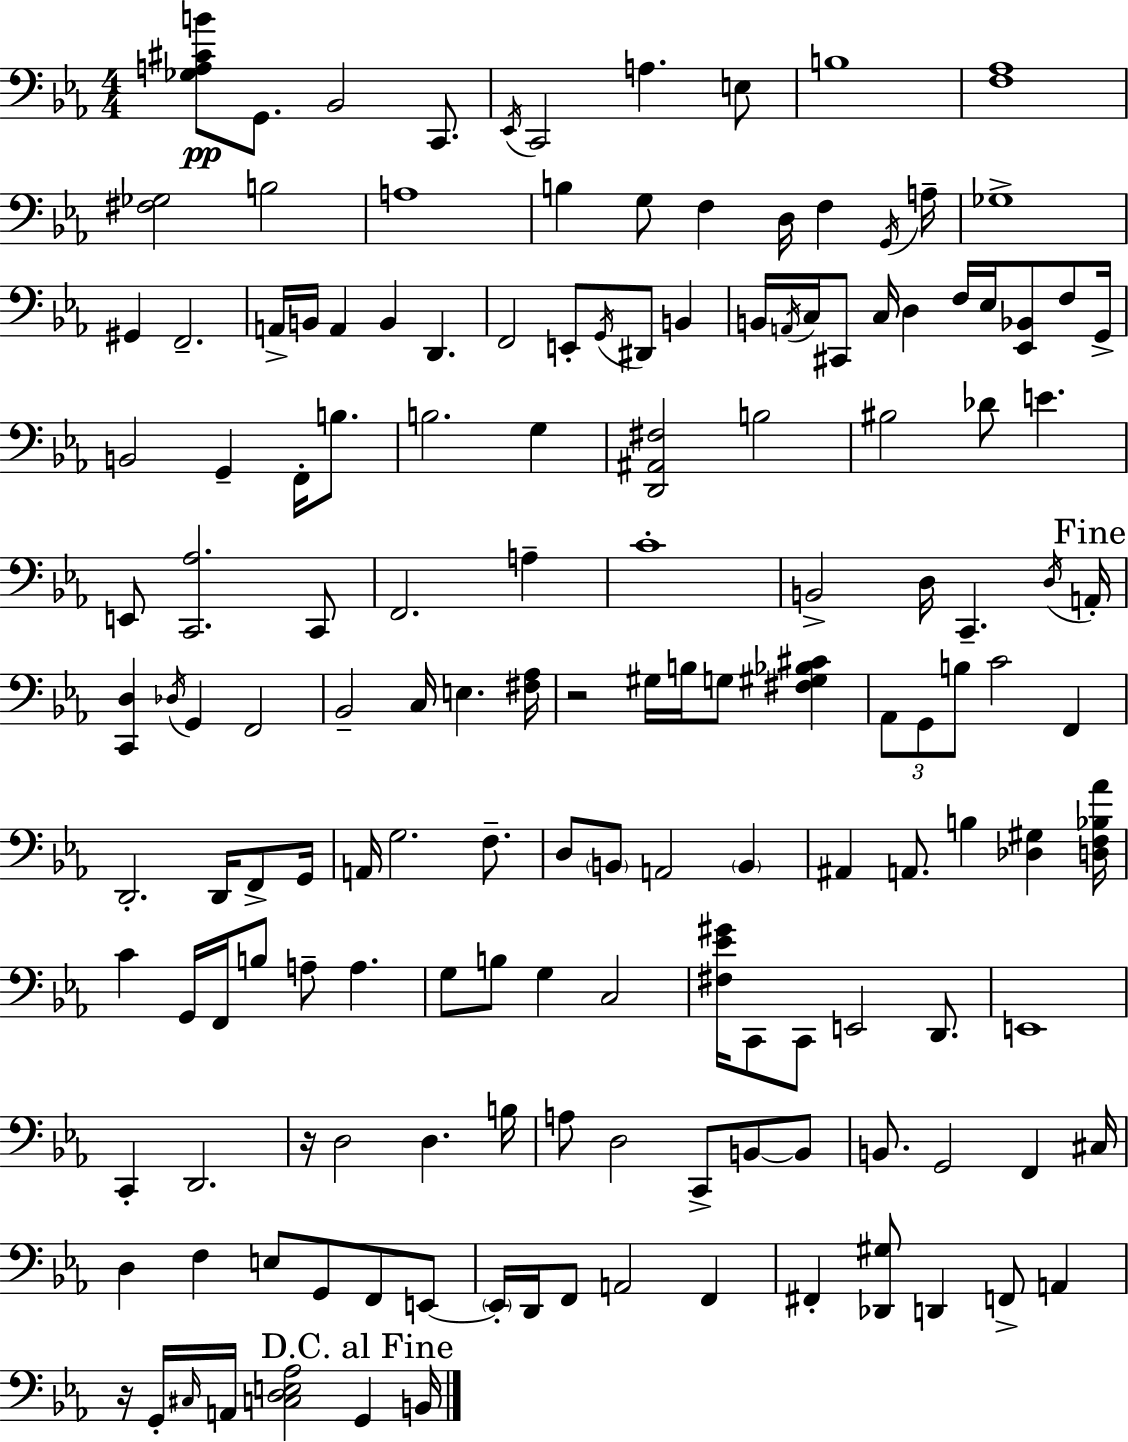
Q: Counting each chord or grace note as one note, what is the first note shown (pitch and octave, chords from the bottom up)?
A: [Gb3,A3,C#4,B4]